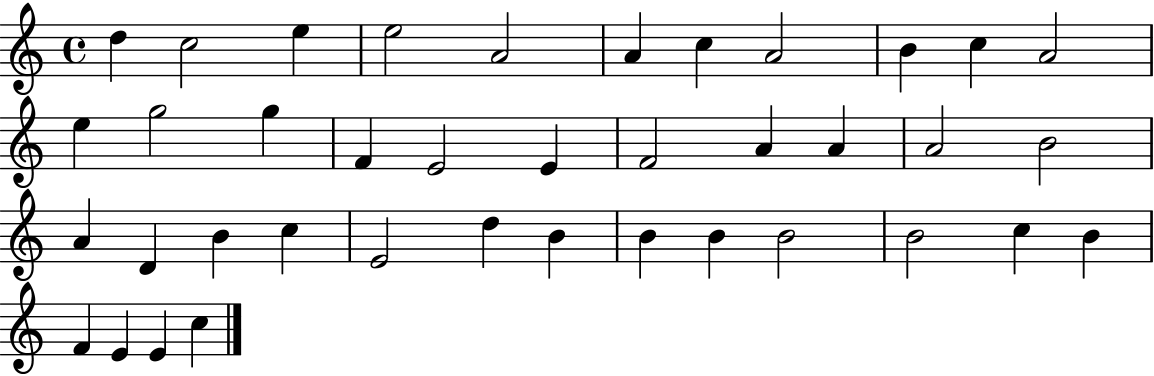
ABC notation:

X:1
T:
M:C
L:1/8
K:C
d2 c4 e2 | e4 A4 | A2 c2 A4 | B2 c2 A4 |
e2 g4 g2 | F2 E4 E2 | F4 A2 A2 | A4 B4 |
A2 D2 B2 c2 | E4 d2 B2 | B2 B2 B4 | B4 c2 B2 |
F2 E2 E2 c2 |]